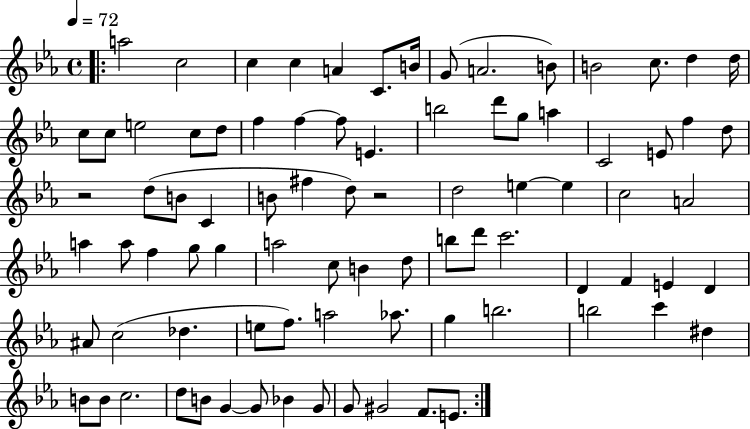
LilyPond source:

{
  \clef treble
  \time 4/4
  \defaultTimeSignature
  \key ees \major
  \tempo 4 = 72
  \repeat volta 2 { \bar ".|:" a''2 c''2 | c''4 c''4 a'4 c'8. b'16 | g'8( a'2. b'8) | b'2 c''8. d''4 d''16 | \break c''8 c''8 e''2 c''8 d''8 | f''4 f''4~ f''8 e'4. | b''2 d'''8 g''8 a''4 | c'2 e'8 f''4 d''8 | \break r2 d''8( b'8 c'4 | b'8 fis''4 d''8) r2 | d''2 e''4~ e''4 | c''2 a'2 | \break a''4 a''8 f''4 g''8 g''4 | a''2 c''8 b'4 d''8 | b''8 d'''8 c'''2. | d'4 f'4 e'4 d'4 | \break ais'8 c''2( des''4. | e''8 f''8.) a''2 aes''8. | g''4 b''2. | b''2 c'''4 dis''4 | \break b'8 b'8 c''2. | d''8 b'8 g'4~ g'8 bes'4 g'8 | g'8 gis'2 f'8. e'8. | }
}